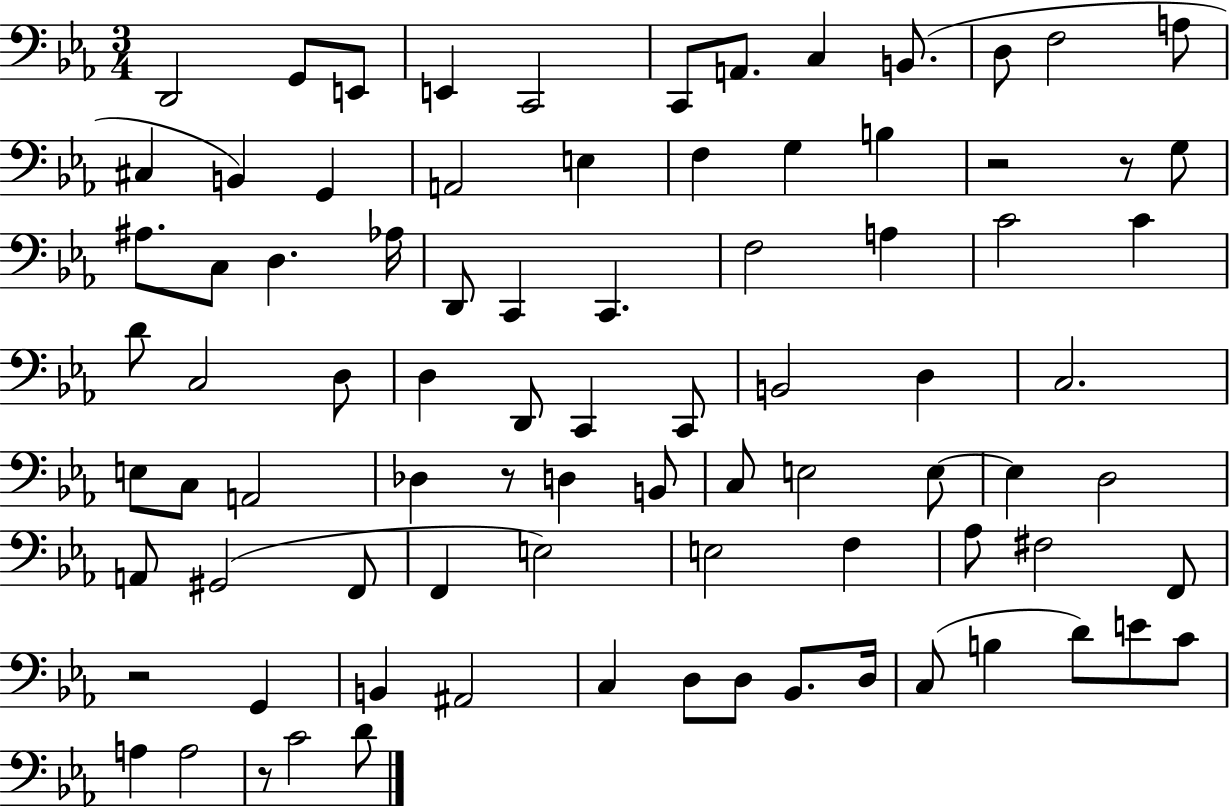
D2/h G2/e E2/e E2/q C2/h C2/e A2/e. C3/q B2/e. D3/e F3/h A3/e C#3/q B2/q G2/q A2/h E3/q F3/q G3/q B3/q R/h R/e G3/e A#3/e. C3/e D3/q. Ab3/s D2/e C2/q C2/q. F3/h A3/q C4/h C4/q D4/e C3/h D3/e D3/q D2/e C2/q C2/e B2/h D3/q C3/h. E3/e C3/e A2/h Db3/q R/e D3/q B2/e C3/e E3/h E3/e E3/q D3/h A2/e G#2/h F2/e F2/q E3/h E3/h F3/q Ab3/e F#3/h F2/e R/h G2/q B2/q A#2/h C3/q D3/e D3/e Bb2/e. D3/s C3/e B3/q D4/e E4/e C4/e A3/q A3/h R/e C4/h D4/e